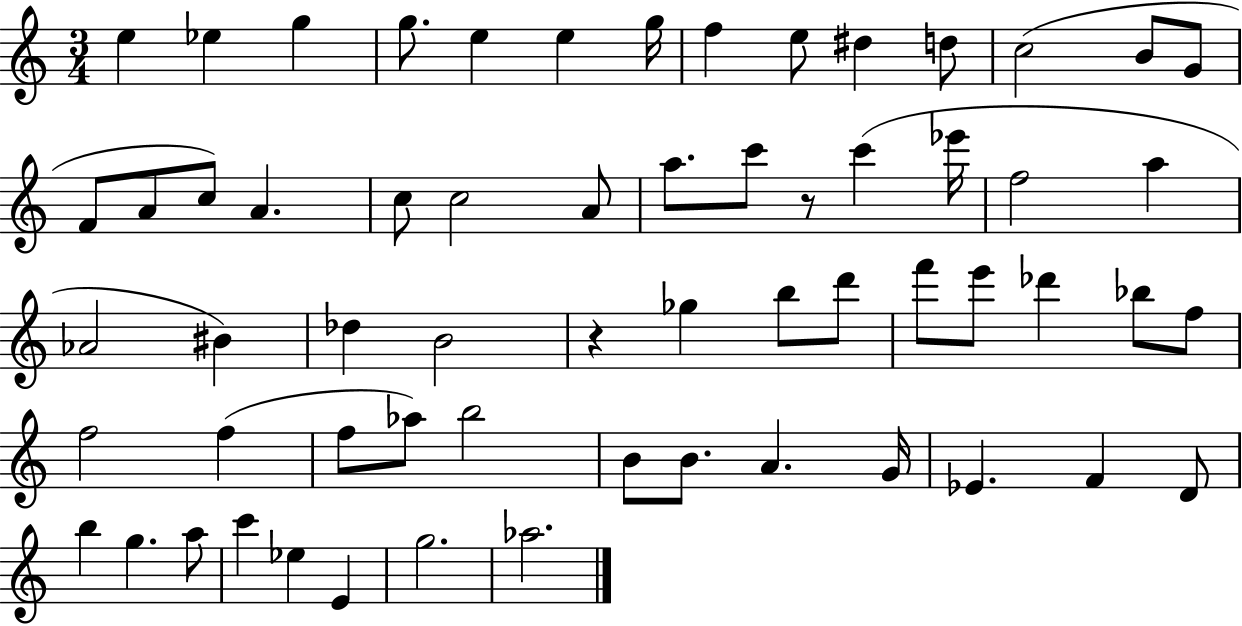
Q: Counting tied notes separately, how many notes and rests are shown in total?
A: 61